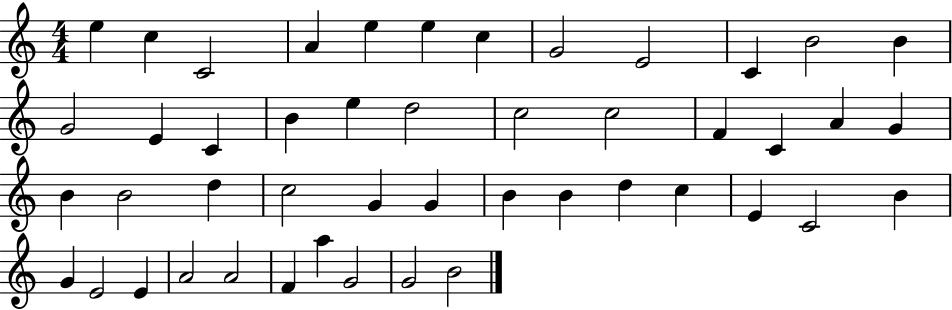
X:1
T:
M:4/4
L:1/8
K:C
e2 c2 C4 | A2 e2 e2 c2 | G4 E4 | C2 B4 B2 |
G4 E2 C2 | B2 e2 d4 | c4 c4 | F2 C2 A2 G2 |
B2 B4 d2 | c4 G2 G2 | B2 B2 d2 c2 | E2 C4 B2 |
G2 E4 E2 | A4 A4 | F2 a2 G4 | G4 B4 |]